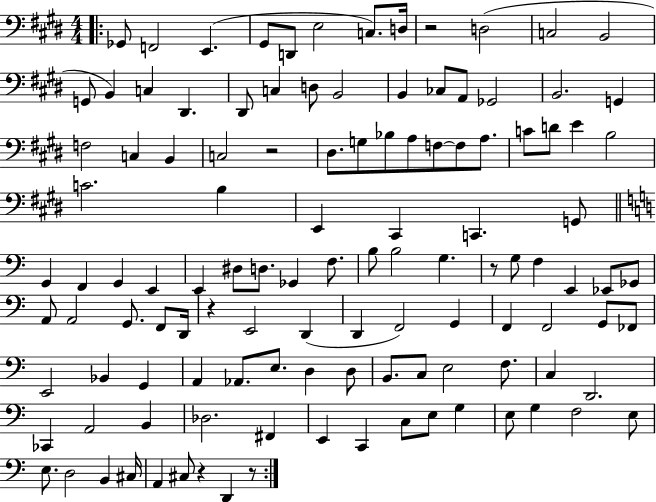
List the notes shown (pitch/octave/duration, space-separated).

Gb2/e F2/h E2/q. G#2/e D2/e E3/h C3/e. D3/s R/h D3/h C3/h B2/h G2/e B2/q C3/q D#2/q. D#2/e C3/q D3/e B2/h B2/q Cb3/e A2/e Gb2/h B2/h. G2/q F3/h C3/q B2/q C3/h R/h D#3/e. G3/e Bb3/e A3/e F3/e F3/e A3/e. C4/e D4/e E4/q B3/h C4/h. B3/q E2/q C#2/q C2/q. G2/e G2/q F2/q G2/q E2/q E2/q D#3/e D3/e. Gb2/q F3/e. B3/e B3/h G3/q. R/e G3/e F3/q E2/q Eb2/e Gb2/e A2/e A2/h G2/e. F2/e D2/s R/q E2/h D2/q D2/q F2/h G2/q F2/q F2/h G2/e Fb2/e E2/h Bb2/q G2/q A2/q Ab2/e. E3/e. D3/q D3/e B2/e. C3/e E3/h F3/e. C3/q D2/h. Cb2/q A2/h B2/q Db3/h. F#2/q E2/q C2/q C3/e E3/e G3/q E3/e G3/q F3/h E3/e E3/e. D3/h B2/q C#3/s A2/q C#3/e R/q D2/q R/e